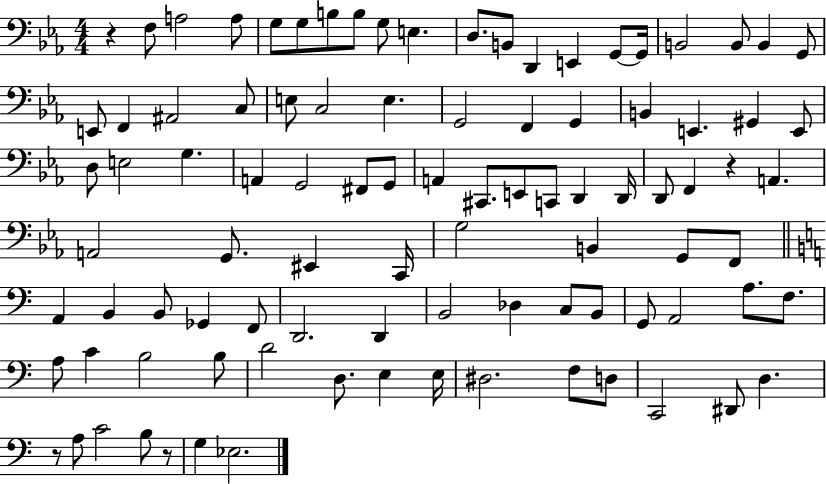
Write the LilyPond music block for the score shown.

{
  \clef bass
  \numericTimeSignature
  \time 4/4
  \key ees \major
  r4 f8 a2 a8 | g8 g8 b8 b8 g8 e4. | d8. b,8 d,4 e,4 g,8~ g,16 | b,2 b,8 b,4 g,8 | \break e,8 f,4 ais,2 c8 | e8 c2 e4. | g,2 f,4 g,4 | b,4 e,4. gis,4 e,8 | \break d8 e2 g4. | a,4 g,2 fis,8 g,8 | a,4 cis,8. e,8 c,8 d,4 d,16 | d,8 f,4 r4 a,4. | \break a,2 g,8. eis,4 c,16 | g2 b,4 g,8 f,8 | \bar "||" \break \key a \minor a,4 b,4 b,8 ges,4 f,8 | d,2. d,4 | b,2 des4 c8 b,8 | g,8 a,2 a8. f8. | \break a8 c'4 b2 b8 | d'2 d8. e4 e16 | dis2. f8 d8 | c,2 dis,8 d4. | \break r8 a8 c'2 b8 r8 | g4 ees2. | \bar "|."
}